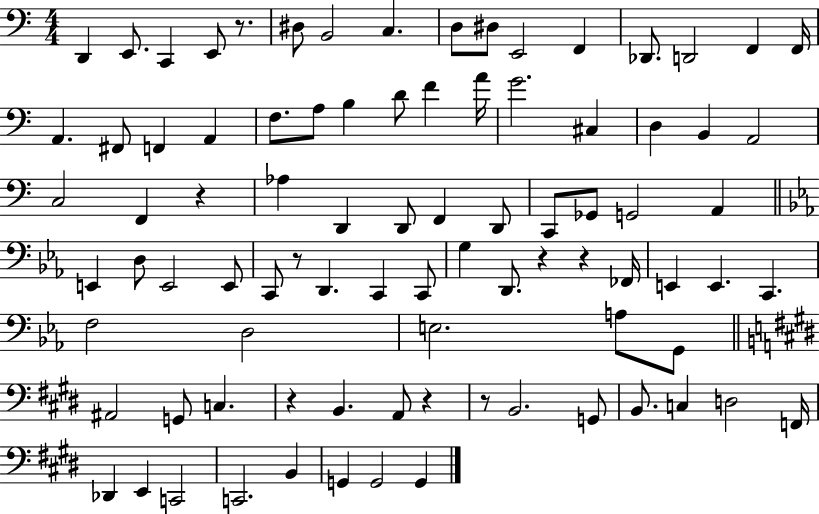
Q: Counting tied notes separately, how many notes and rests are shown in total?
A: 87